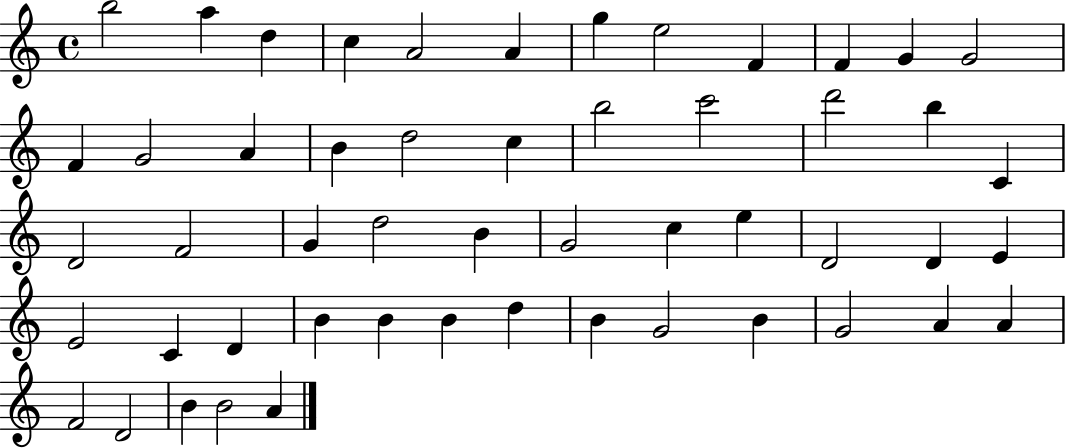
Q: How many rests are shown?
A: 0